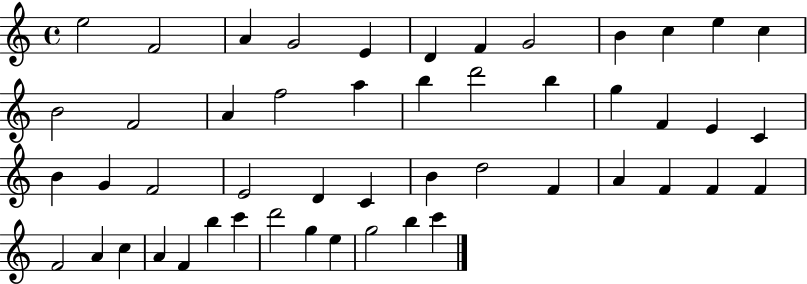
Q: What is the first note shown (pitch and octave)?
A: E5